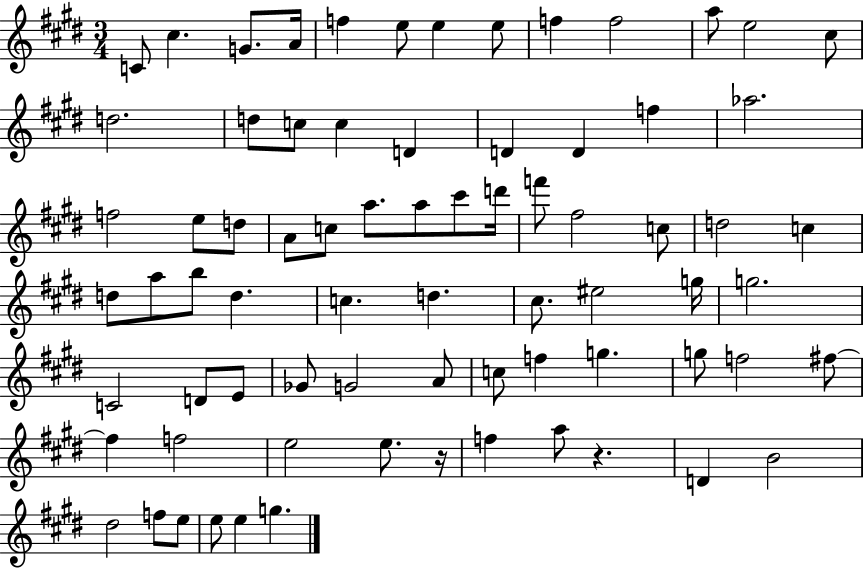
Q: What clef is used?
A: treble